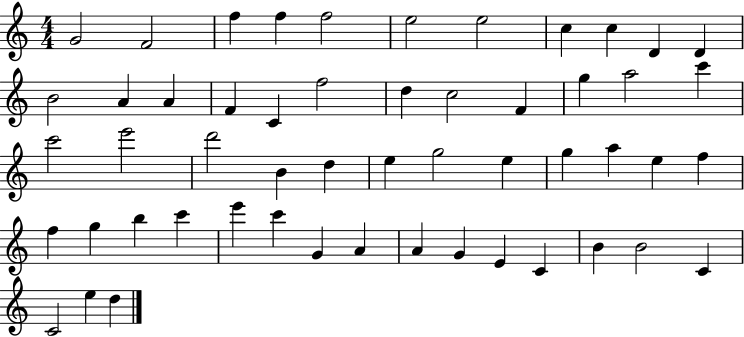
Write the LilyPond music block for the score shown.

{
  \clef treble
  \numericTimeSignature
  \time 4/4
  \key c \major
  g'2 f'2 | f''4 f''4 f''2 | e''2 e''2 | c''4 c''4 d'4 d'4 | \break b'2 a'4 a'4 | f'4 c'4 f''2 | d''4 c''2 f'4 | g''4 a''2 c'''4 | \break c'''2 e'''2 | d'''2 b'4 d''4 | e''4 g''2 e''4 | g''4 a''4 e''4 f''4 | \break f''4 g''4 b''4 c'''4 | e'''4 c'''4 g'4 a'4 | a'4 g'4 e'4 c'4 | b'4 b'2 c'4 | \break c'2 e''4 d''4 | \bar "|."
}